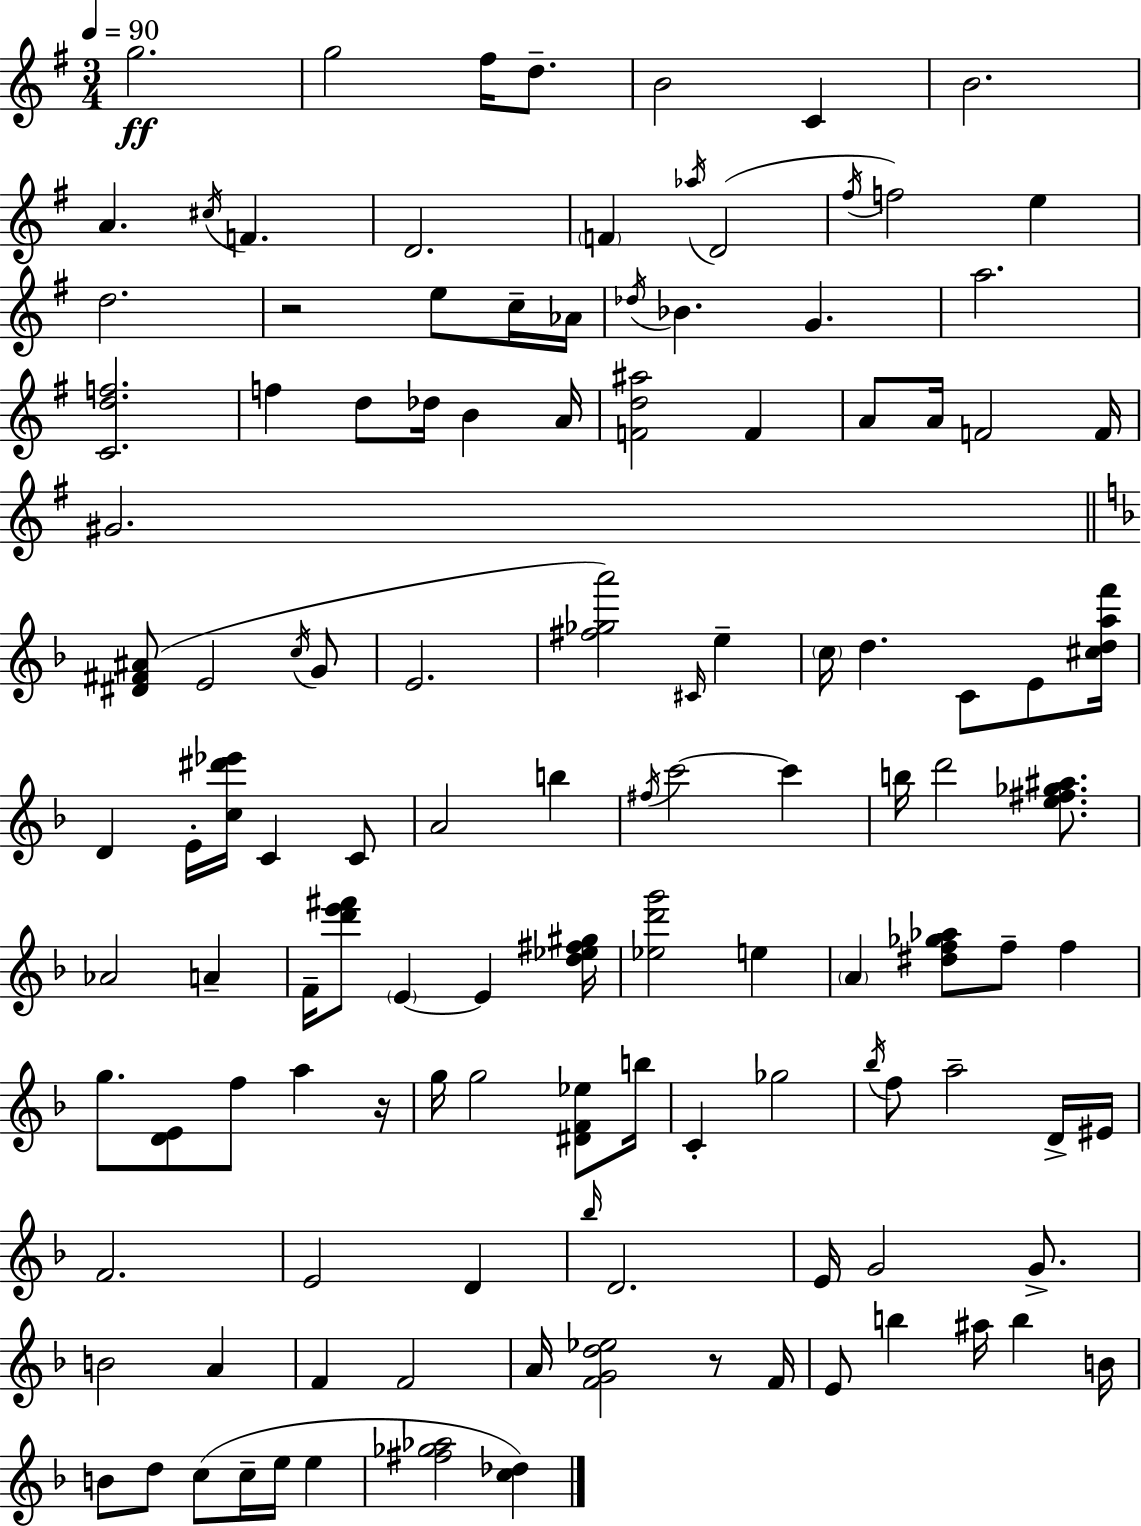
X:1
T:
M:3/4
L:1/8
Q:1/4=90
K:Em
!ff!g6 | g4 f/2 !tenuto!d3/2 | B4 C2 | B6 |
A3 {/^c/2} =F3 | D6 | =F2 {/_a/2} (D4 | {/f/2} =f4) e2 |
d6 | z4 e !tenuto!c/2 _A/2 | {/_d/2} _B3 G3 | a6 |
[Cd=f]6 | =f2 d _d/2 B2 A/2 | [=Fd^a]4 =F2 | A A/2 =F4 =F/2 |
^G6 ||
K:F
([^D^F^A] E4 {/c/2} G | E6 | [^f_ga']4) {^C/2} !tenuto!e2 | c/2 d3 C E [^cdaf']/2 |
D2 .E/2 [c^d'_e']/2 C2 C | A4 =b2 | {/^f/2} c'4- c'2 | =b/2 d'4 [e^f_g^a]3/2 |
_A4 !tenuto!=A2 | !tenuto!F/2 [d'e'^f'] E2- E2 [d_e^f^g]/2 | [_ed'g']4 =e2 | A2 [^df_g_a] !tenuto!f f2 |
g3/2 [DE] f a2 z/2 | g/2 g4 [^DF_e] =b/2 | .C2 _g4 | {/b/2} f !tenuto!a4 !accent!D/2 ^E/2 |
F6 | E4 D2 | {b/2} D6 | E/2 G4 !accent!G3/2 |
=B4 A2 | F2 F4 | A/2 [FGd_e]4 z F/2 | E =b2 ^a/2 =b2 =B/2 |
=B d (c !tenuto!c/2 e/2 e2 | [^f_g_a]4 [c_d]2) |]